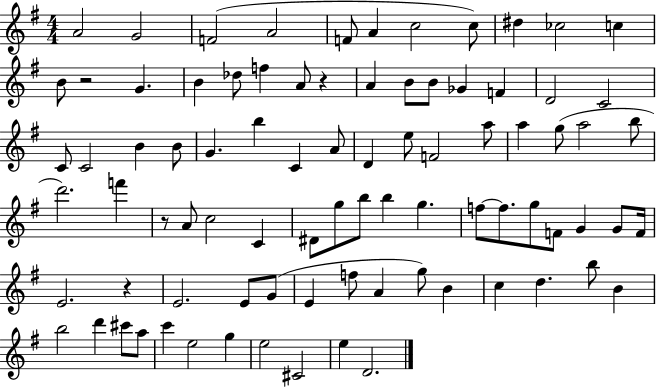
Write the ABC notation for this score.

X:1
T:
M:4/4
L:1/8
K:G
A4 G4 | (=F4 A4 | =F A2 c4 c) | ^d2 _c4 =c2 |
B z4 G3 | B2 _d =f2 A z2 | A2 B B _G2 =F2 | D4 C4 |
C C4 B2 B | G3 b2 C2 A | D2 e =F4 a | a2 (g a4 b |
d'6) =f'2 | z A c4 C2 | ^D g b b2 g3 | =f- =f3/2 g =F G2 G =F/2 |
E6 z2 | E6 E (G | E2 =f A2 g) B2 | c2 d3 b B2 |
b4 d'2 ^c' a | c'2 e4 g2 | e4 ^C4 | e2 D6 |]